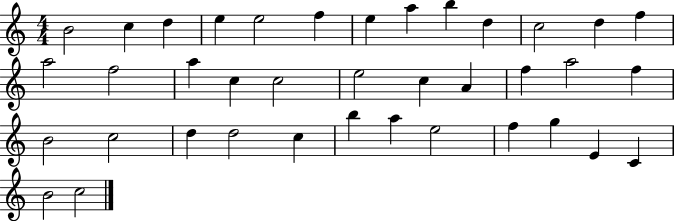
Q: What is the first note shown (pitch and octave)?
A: B4